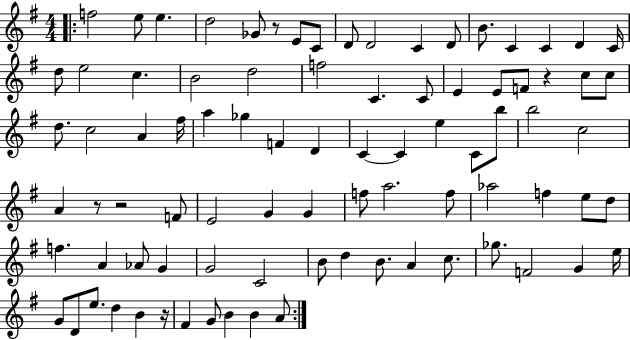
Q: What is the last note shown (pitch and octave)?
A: A4